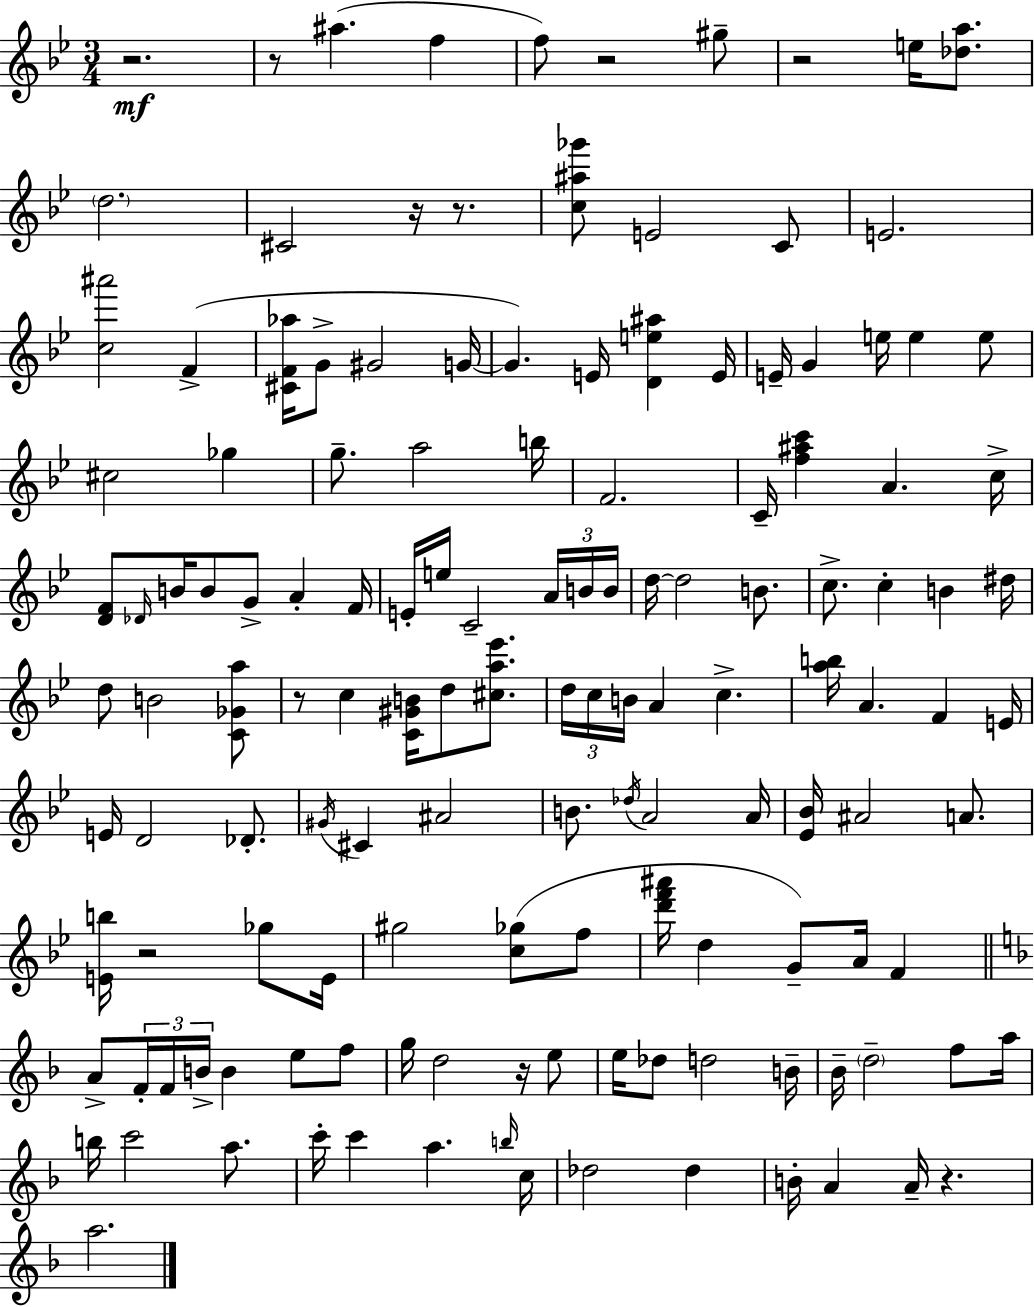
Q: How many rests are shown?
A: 10